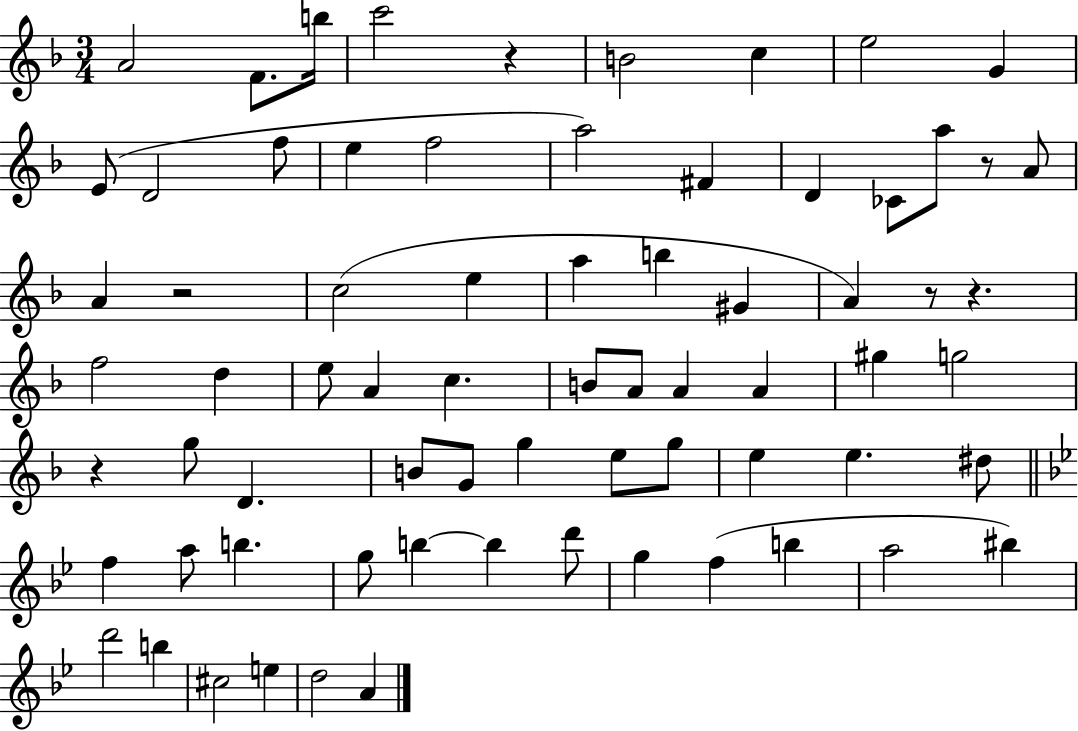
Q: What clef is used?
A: treble